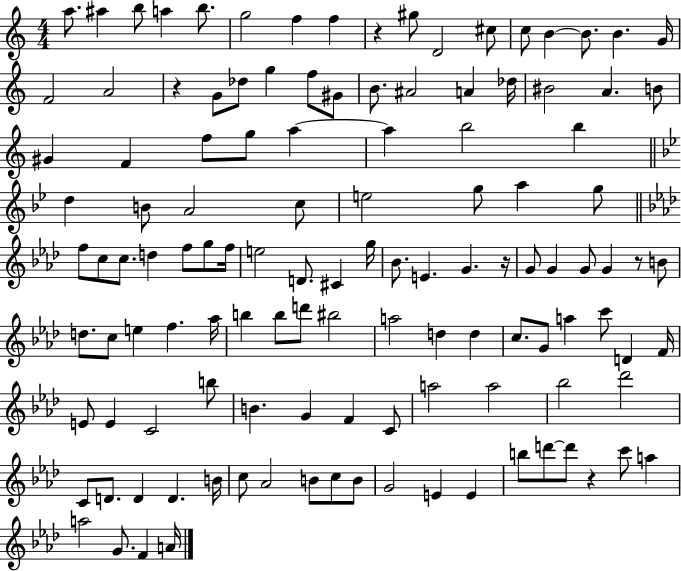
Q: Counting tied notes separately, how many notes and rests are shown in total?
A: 122